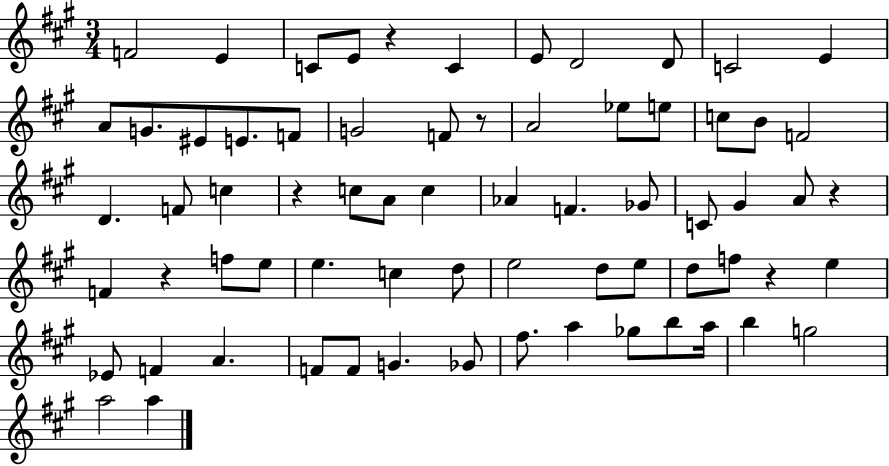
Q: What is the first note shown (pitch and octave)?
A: F4